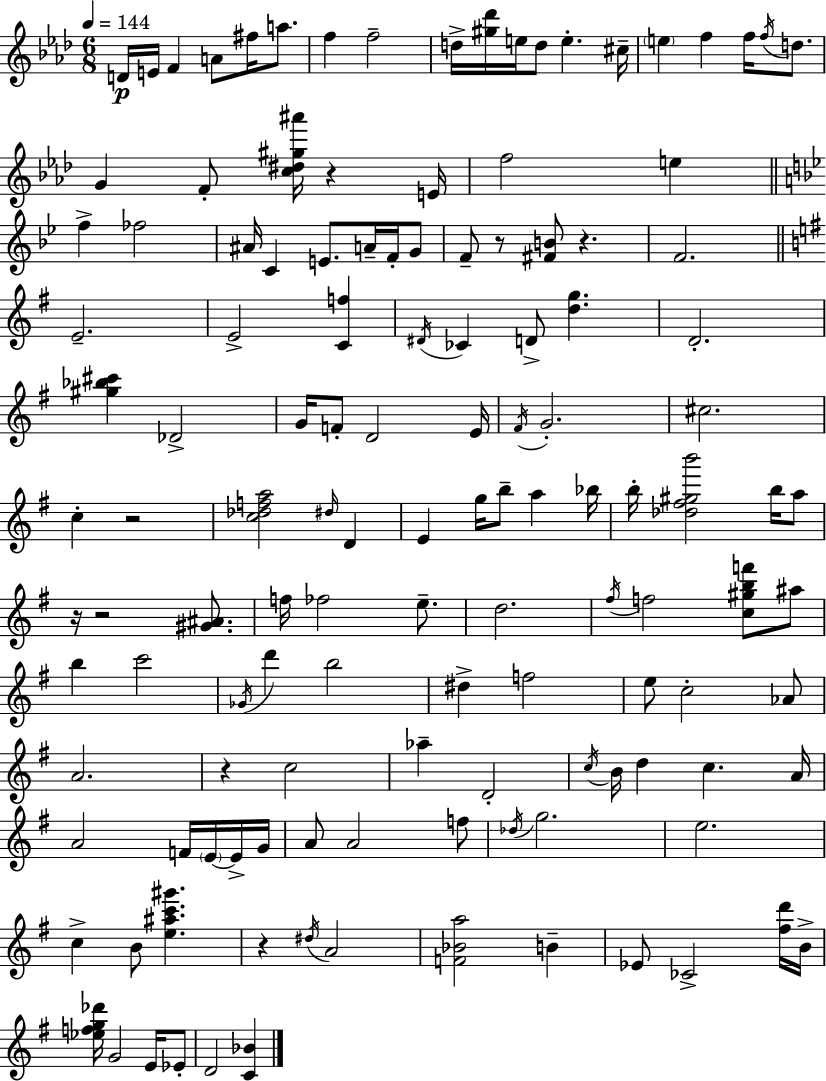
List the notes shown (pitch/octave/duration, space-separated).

D4/s E4/s F4/q A4/e F#5/s A5/e. F5/q F5/h D5/s [G#5,Db6]/s E5/s D5/e E5/q. C#5/s E5/q F5/q F5/s {F5/s} D5/e. G4/q F4/e [C5,D#5,G#5,A#6]/s R/q E4/s F5/h E5/q F5/q Fb5/h A#4/s C4/q E4/e. A4/s F4/s G4/e F4/e R/e [F#4,B4]/e R/q. F4/h. E4/h. E4/h [C4,F5]/q {D#4/s} Cb4/q D4/e [D5,G5]/q. D4/h. [G#5,Bb5,C#6]/q Db4/h G4/s F4/e D4/h E4/s {F#4/s} G4/h. C#5/h. C5/q R/h [C5,Db5,F5,A5]/h {D#5/s} D4/q E4/q G5/s B5/e A5/q Bb5/s B5/s [Db5,F#5,G#5,B6]/h B5/s A5/e R/s R/h [G#4,A#4]/e. F5/s Fb5/h E5/e. D5/h. {F#5/s} F5/h [C5,G#5,B5,F6]/e A#5/e B5/q C6/h {Gb4/s} D6/q B5/h D#5/q F5/h E5/e C5/h Ab4/e A4/h. R/q C5/h Ab5/q D4/h {C5/s} B4/s D5/q C5/q. A4/s A4/h F4/s E4/s E4/s G4/s A4/e A4/h F5/e {Db5/s} G5/h. E5/h. C5/q B4/e [E5,A#5,C6,G#6]/q. R/q {D#5/s} A4/h [F4,Bb4,A5]/h B4/q Eb4/e Cb4/h [F#5,D6]/s B4/s [Eb5,F5,G5,Db6]/s G4/h E4/s Eb4/e D4/h [C4,Bb4]/q